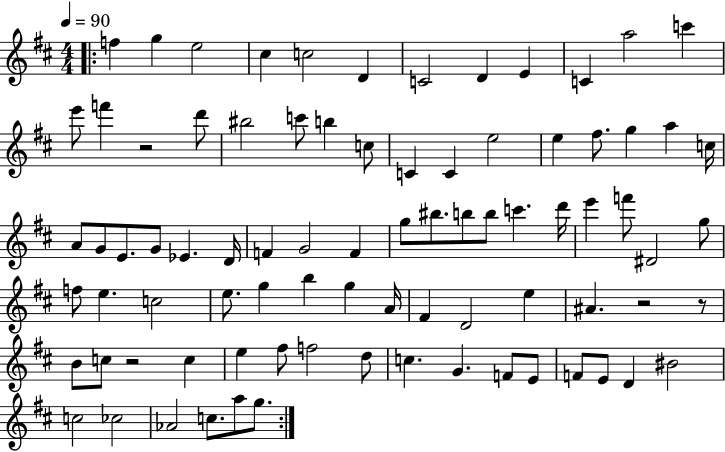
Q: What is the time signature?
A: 4/4